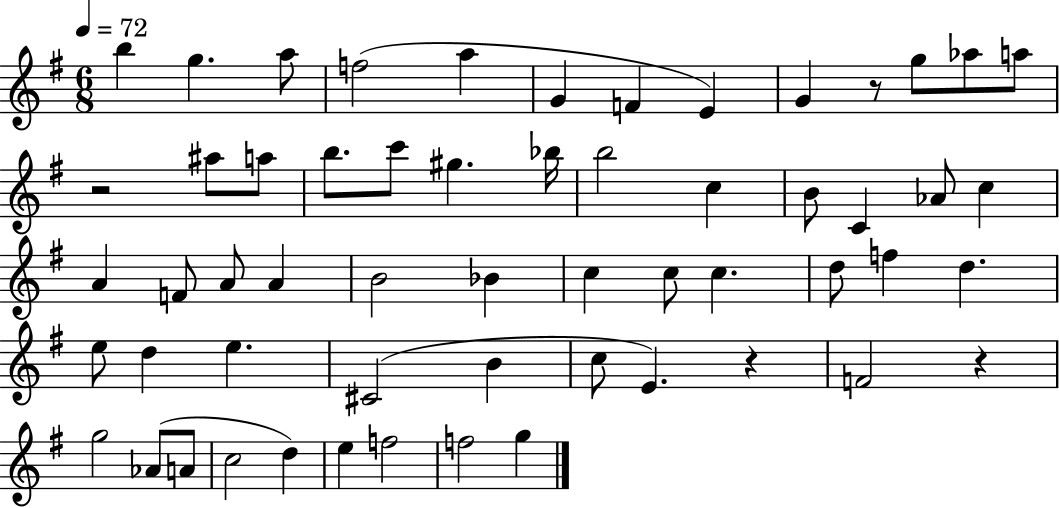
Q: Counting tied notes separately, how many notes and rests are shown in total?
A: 57